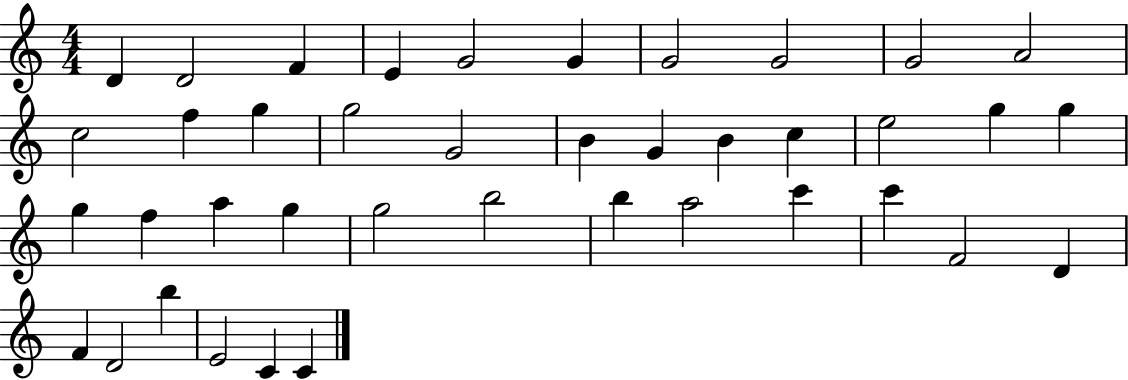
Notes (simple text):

D4/q D4/h F4/q E4/q G4/h G4/q G4/h G4/h G4/h A4/h C5/h F5/q G5/q G5/h G4/h B4/q G4/q B4/q C5/q E5/h G5/q G5/q G5/q F5/q A5/q G5/q G5/h B5/h B5/q A5/h C6/q C6/q F4/h D4/q F4/q D4/h B5/q E4/h C4/q C4/q